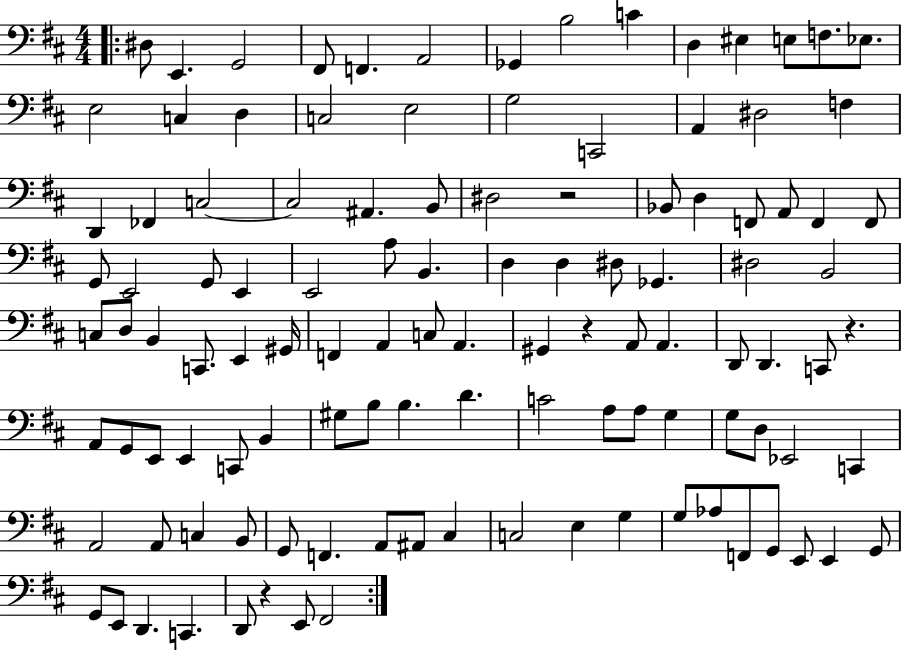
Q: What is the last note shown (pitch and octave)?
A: F#2